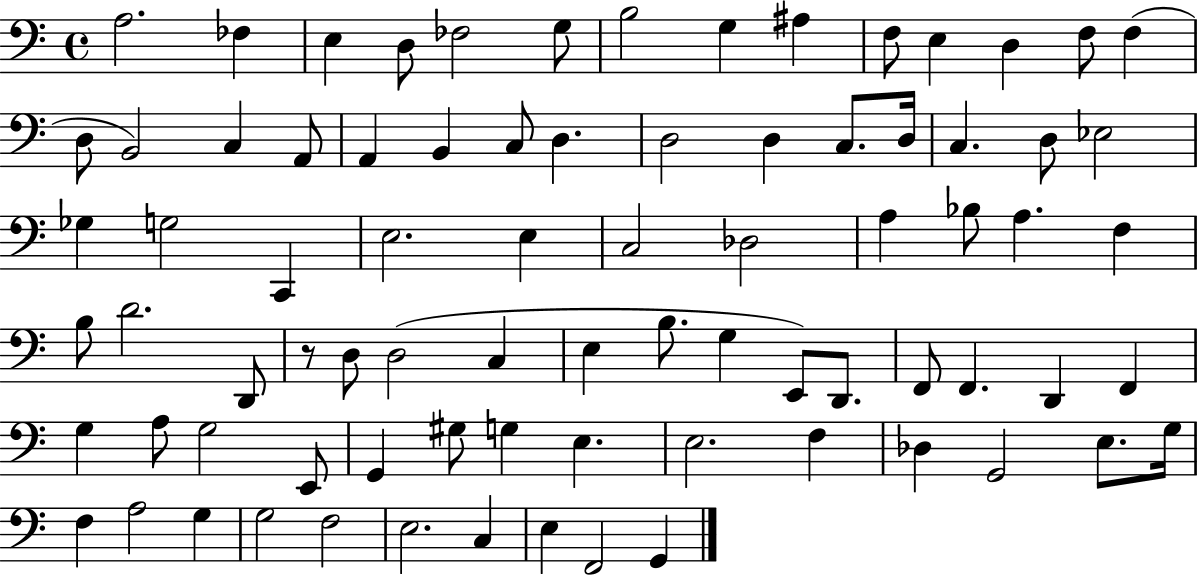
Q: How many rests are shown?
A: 1